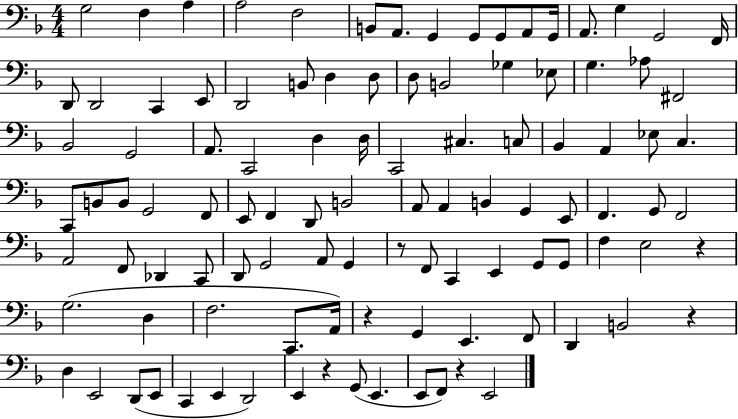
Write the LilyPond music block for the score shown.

{
  \clef bass
  \numericTimeSignature
  \time 4/4
  \key f \major
  g2 f4 a4 | a2 f2 | b,8 a,8. g,4 g,8 g,8 a,8 g,16 | a,8. g4 g,2 f,16 | \break d,8 d,2 c,4 e,8 | d,2 b,8 d4 d8 | d8 b,2 ges4 ees8 | g4. aes8 fis,2 | \break bes,2 g,2 | a,8. c,2 d4 d16 | c,2 cis4. c8 | bes,4 a,4 ees8 c4. | \break c,8 b,8 b,8 g,2 f,8 | e,8 f,4 d,8 b,2 | a,8 a,4 b,4 g,4 e,8 | f,4. g,8 f,2 | \break a,2 f,8 des,4 c,8 | d,8 g,2 a,8 g,4 | r8 f,8 c,4 e,4 g,8 g,8 | f4 e2 r4 | \break g2.( d4 | f2. c,8. a,16) | r4 g,4 e,4. f,8 | d,4 b,2 r4 | \break d4 e,2 d,8( e,8 | c,4 e,4 d,2) | e,4 r4 g,8( e,4. | e,8 f,8) r4 e,2 | \break \bar "|."
}